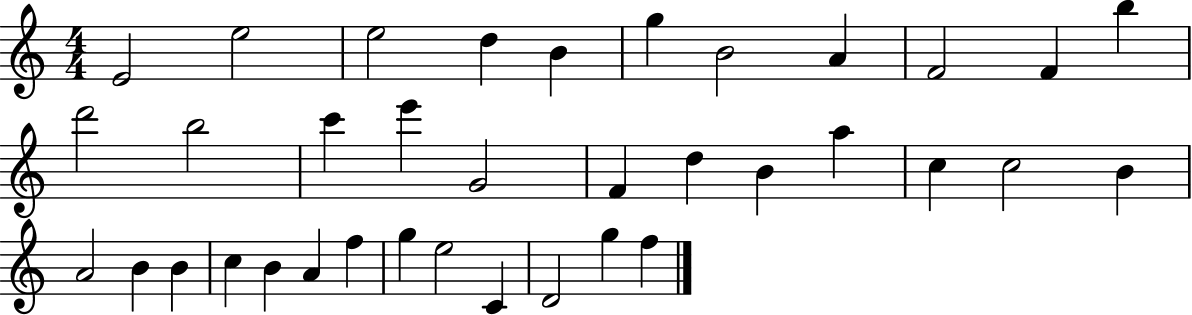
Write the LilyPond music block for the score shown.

{
  \clef treble
  \numericTimeSignature
  \time 4/4
  \key c \major
  e'2 e''2 | e''2 d''4 b'4 | g''4 b'2 a'4 | f'2 f'4 b''4 | \break d'''2 b''2 | c'''4 e'''4 g'2 | f'4 d''4 b'4 a''4 | c''4 c''2 b'4 | \break a'2 b'4 b'4 | c''4 b'4 a'4 f''4 | g''4 e''2 c'4 | d'2 g''4 f''4 | \break \bar "|."
}